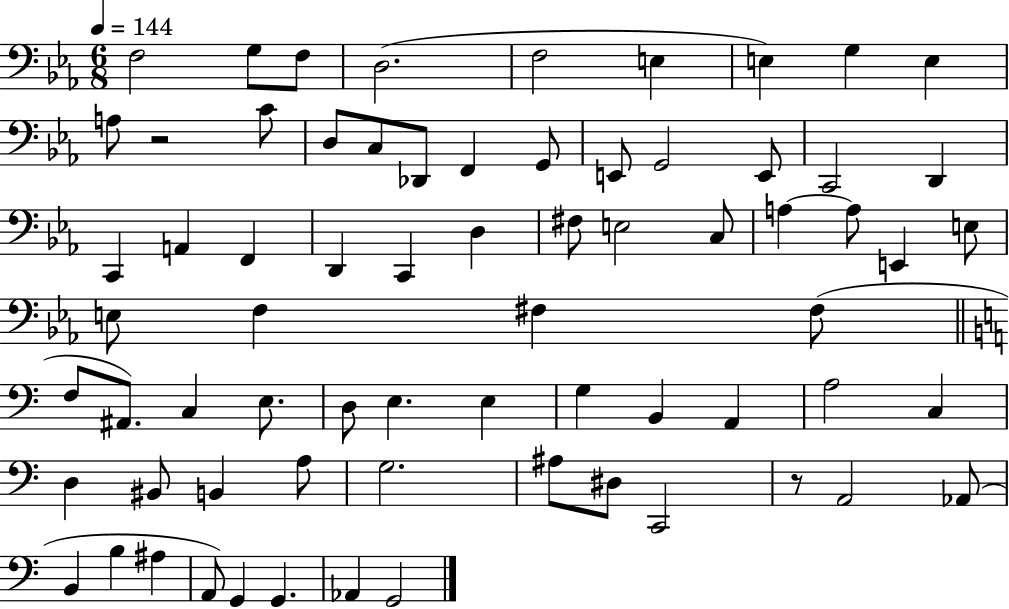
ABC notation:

X:1
T:
M:6/8
L:1/8
Q:1/4=144
K:Eb clef=bass
F,4 G, F, | (D,6 | F,4 =E,2 | =E,2) G,2 =E,2 |
=A, z4 C | D, C, _D,, F,,2 G,, | =E,, G,,4 =E,, | C,,4 D,,2 |
C,,2 =A,,2 F,,2 | D,,2 C,,2 D,2 | ^F, =E,4 C, | =A,2- =A, =E,,2 =E, |
=E, F,2 ^F,2 (^F, ||
K:Am clef=bass
F, ^A,,3/2) C,2 E,3/2 | D, E,3 E,2 | G,2 B,,2 A,,2 | A,4 C,2 |
D,2 ^B,, =B,,2 A, | G,6 | ^A, ^D, C,,4 | z A,,4 (_A,, |
B,,2 B,2 ^A,2 | A,,) G,,2 G,,3 | _A,,2 G,,4 |]